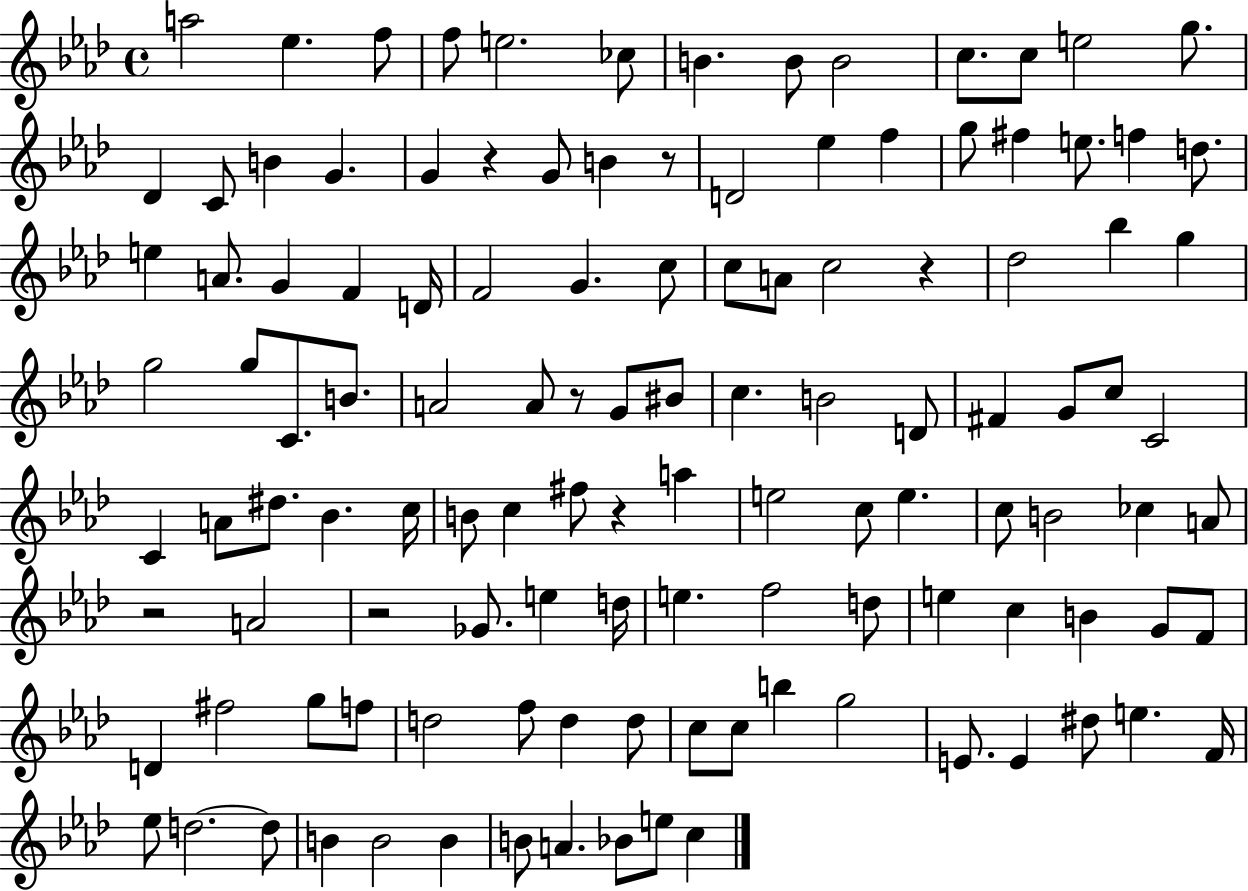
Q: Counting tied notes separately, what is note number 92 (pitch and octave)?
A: D5